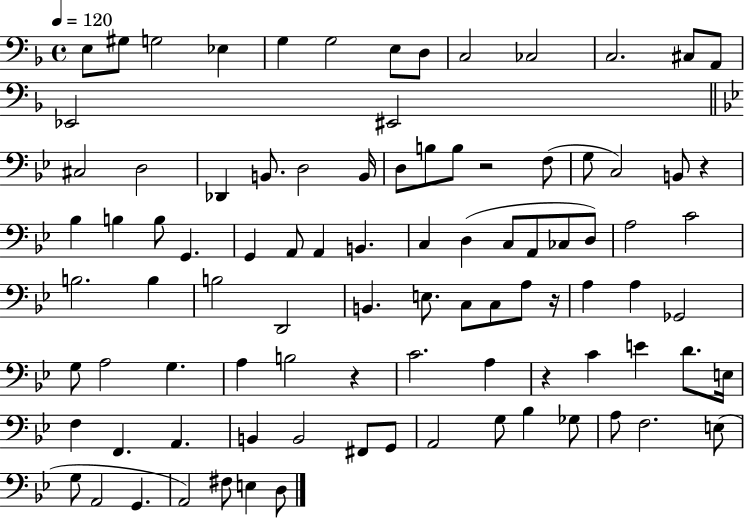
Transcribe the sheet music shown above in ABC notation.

X:1
T:
M:C
L:1/8
Q:1/4=120
K:F clef=bass
E, ^G, =G,4 _E,2 | G,2 G,4 E, D, | C,4 _C,4 | C,6 ^C, A,, |
_E,,4 ^E,,4 ||
K:Gm clef=bass
^C,4 D,4 | _D,,2 =B,,3/2 =D,4 =B,,/2 | D, =B, =B, z4 (F, | G, C,4) =B,, z2 |
B,2 =B,2 =B, G,,3 | G,,2 A,, A,,2 =B,,3 | C,2 (D,2 C, A,, _C, D,) | A,4 C4 |
=B,6 =B,2 | =B,4 D,,4 | =B,,3 =E,3/2 C, C, A, z/2 | A,2 A,2 _G,,4 |
G, A,4 G,3 | A,2 =B,4 z2 | C6 A,2 | z2 C2 =E2 D3/2 =E,/2 |
F,2 F,,3 A,,3 | =B,,2 =B,,4 ^F,, G,, | A,,4 G, B,2 _G, | A, F,6 (=E, |
G, A,,4 G,,3 | A,,4) ^F, =E,2 D, |]